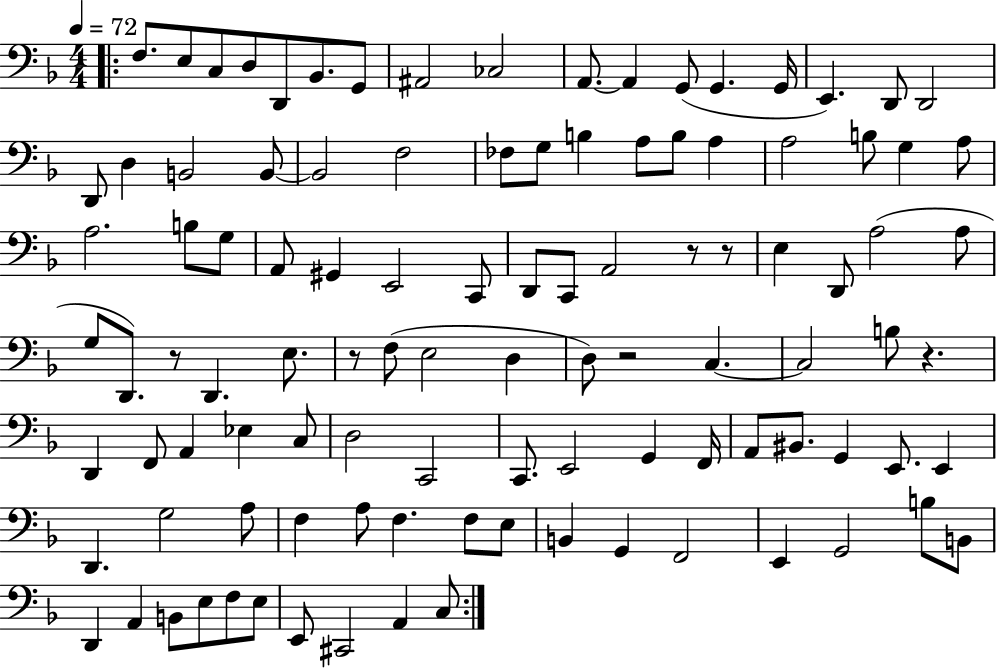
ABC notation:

X:1
T:
M:4/4
L:1/8
Q:1/4=72
K:F clef=bass
|: F,3/2 E, C, D, D,, B,,3/2 G,, | ^A,,4 _C,4 | A,,3/2- A,,2 (G,, G,,3 G,,/2 | E,,3) D,, D,,4 |
D,, D,2 =B,,4 =B,,- | =B,,4 F,4 | _F, G, =B,2 A, =B, A,2 | A,4 =B, G,2 A, |
A,6 =B, G, | A,, ^G,,2 E,,4 C,, | D,, C,, A,,4 z z | E,2 D,, (A,4 A, |
G, D,,3/2) z D,,3 E,3/2 | z (F, E,4 D,2 | D,) z4 C,3- | C,4 =B, z3 |
D,,2 F,, A,,2 _E,2 C, | D,4 C,,4 | C,,3/2 E,,4 G,,2 F,,/2 | A,, ^B,,3/2 G,,2 E,,3/2 E,,2 |
D,,3 G,4 A, | F,2 A, F,3 F, E, | =B,,2 G,,2 F,,4 | E,,2 G,,4 =B, =B,, |
D,,2 A,,2 =B,, E, F, E, | E,, ^C,,4 A,,2 =C, :|